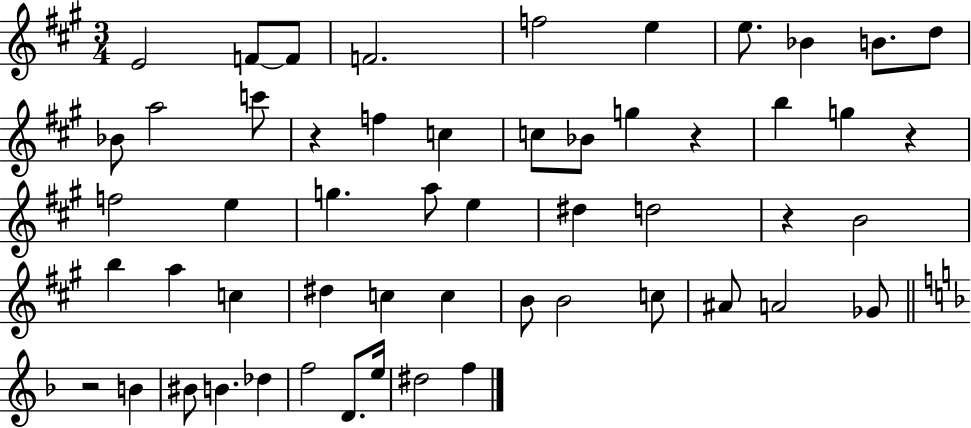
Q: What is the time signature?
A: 3/4